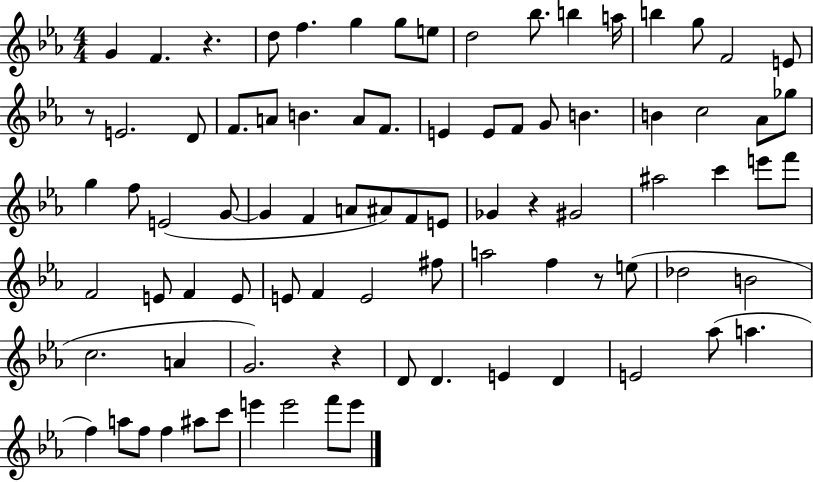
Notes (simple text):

G4/q F4/q. R/q. D5/e F5/q. G5/q G5/e E5/e D5/h Bb5/e. B5/q A5/s B5/q G5/e F4/h E4/e R/e E4/h. D4/e F4/e. A4/e B4/q. A4/e F4/e. E4/q E4/e F4/e G4/e B4/q. B4/q C5/h Ab4/e Gb5/e G5/q F5/e E4/h G4/e G4/q F4/q A4/e A#4/e F4/e E4/e Gb4/q R/q G#4/h A#5/h C6/q E6/e F6/e F4/h E4/e F4/q E4/e E4/e F4/q E4/h F#5/e A5/h F5/q R/e E5/e Db5/h B4/h C5/h. A4/q G4/h. R/q D4/e D4/q. E4/q D4/q E4/h Ab5/e A5/q. F5/q A5/e F5/e F5/q A#5/e C6/e E6/q E6/h F6/e E6/e